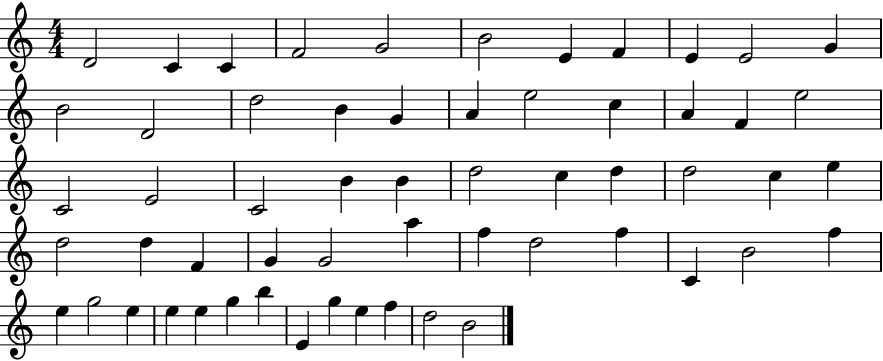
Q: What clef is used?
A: treble